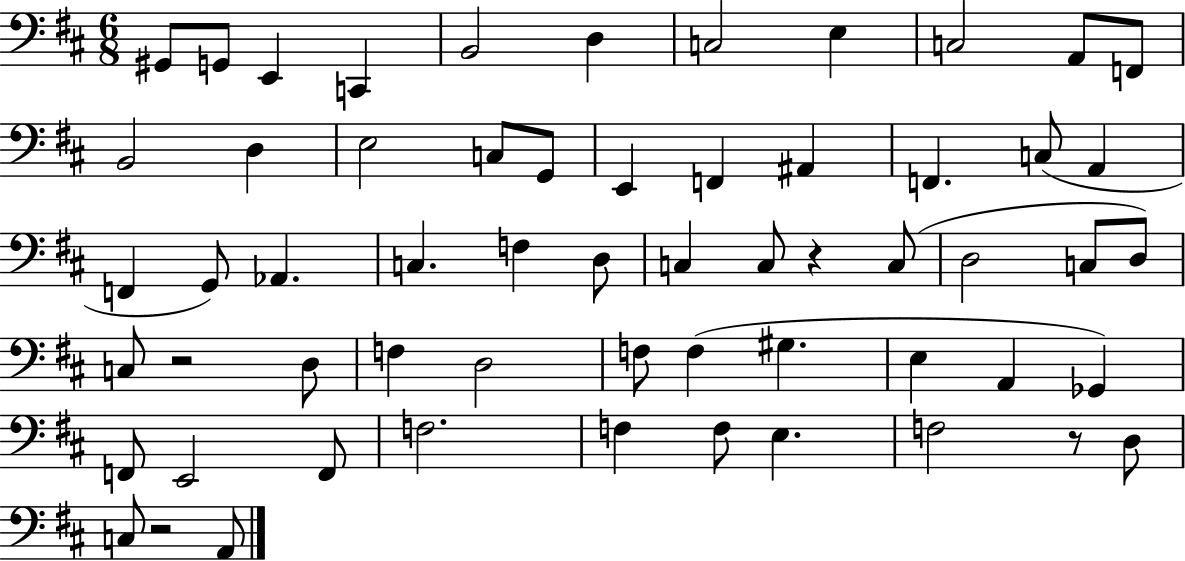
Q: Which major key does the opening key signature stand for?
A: D major